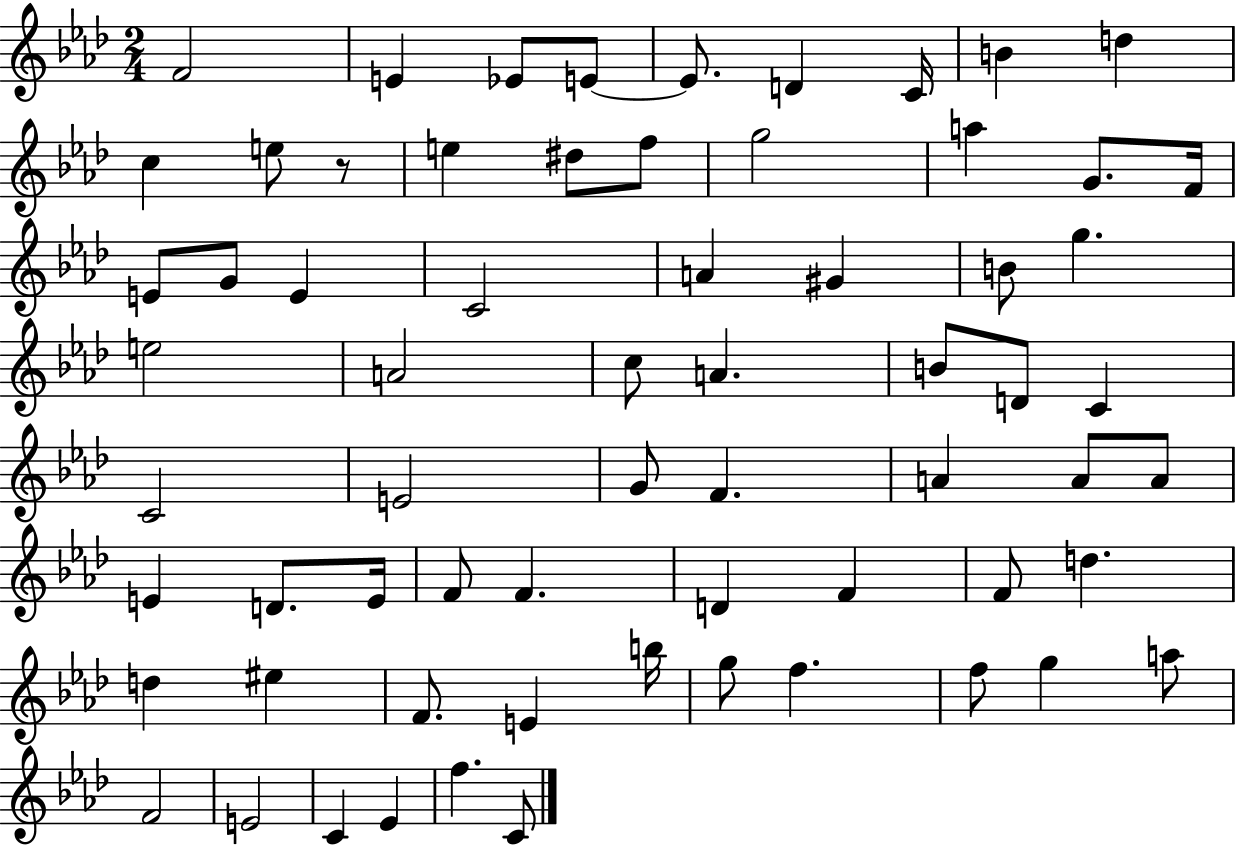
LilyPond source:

{
  \clef treble
  \numericTimeSignature
  \time 2/4
  \key aes \major
  f'2 | e'4 ees'8 e'8~ | e'8. d'4 c'16 | b'4 d''4 | \break c''4 e''8 r8 | e''4 dis''8 f''8 | g''2 | a''4 g'8. f'16 | \break e'8 g'8 e'4 | c'2 | a'4 gis'4 | b'8 g''4. | \break e''2 | a'2 | c''8 a'4. | b'8 d'8 c'4 | \break c'2 | e'2 | g'8 f'4. | a'4 a'8 a'8 | \break e'4 d'8. e'16 | f'8 f'4. | d'4 f'4 | f'8 d''4. | \break d''4 eis''4 | f'8. e'4 b''16 | g''8 f''4. | f''8 g''4 a''8 | \break f'2 | e'2 | c'4 ees'4 | f''4. c'8 | \break \bar "|."
}